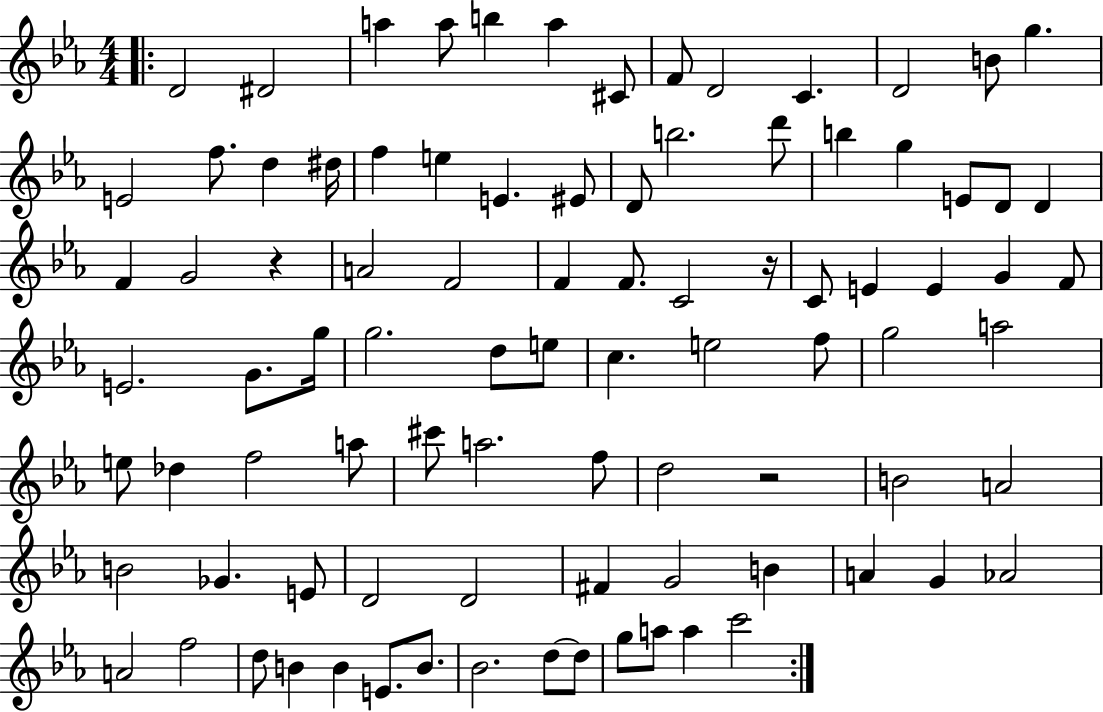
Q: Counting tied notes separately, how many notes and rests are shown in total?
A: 90